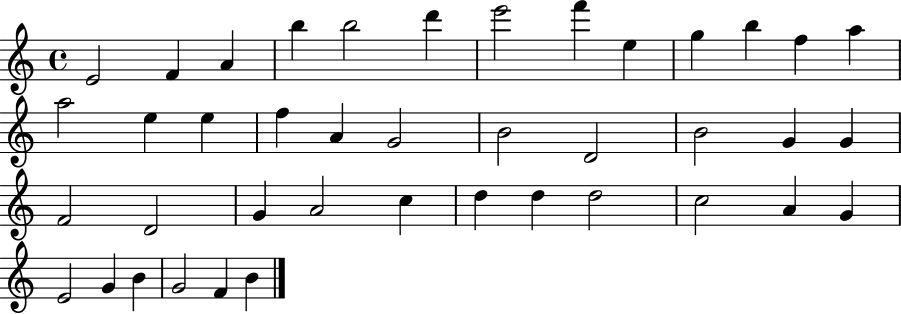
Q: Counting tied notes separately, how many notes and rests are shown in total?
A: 41